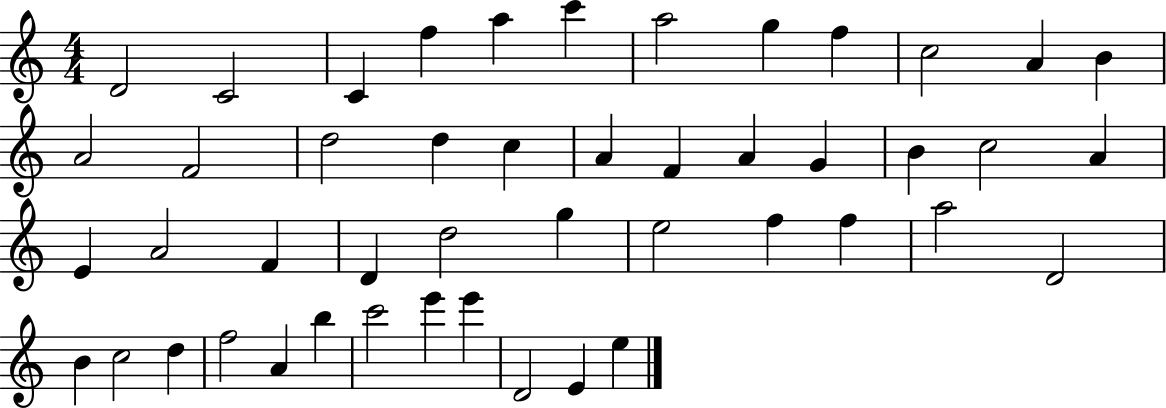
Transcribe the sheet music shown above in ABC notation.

X:1
T:
M:4/4
L:1/8
K:C
D4 C4 | C2 f2 a2 c'2 | a4 g2 f2 | c4 A2 B2 |
A4 F4 | d4 d2 c2 | A2 F2 A2 G2 | B2 c4 A2 |
E2 A4 F2 | D2 d4 g2 | e4 f2 f2 | a4 D4 |
B2 c4 d2 | f4 A2 b2 | c'4 e'2 e'2 | D4 E2 e2 |]